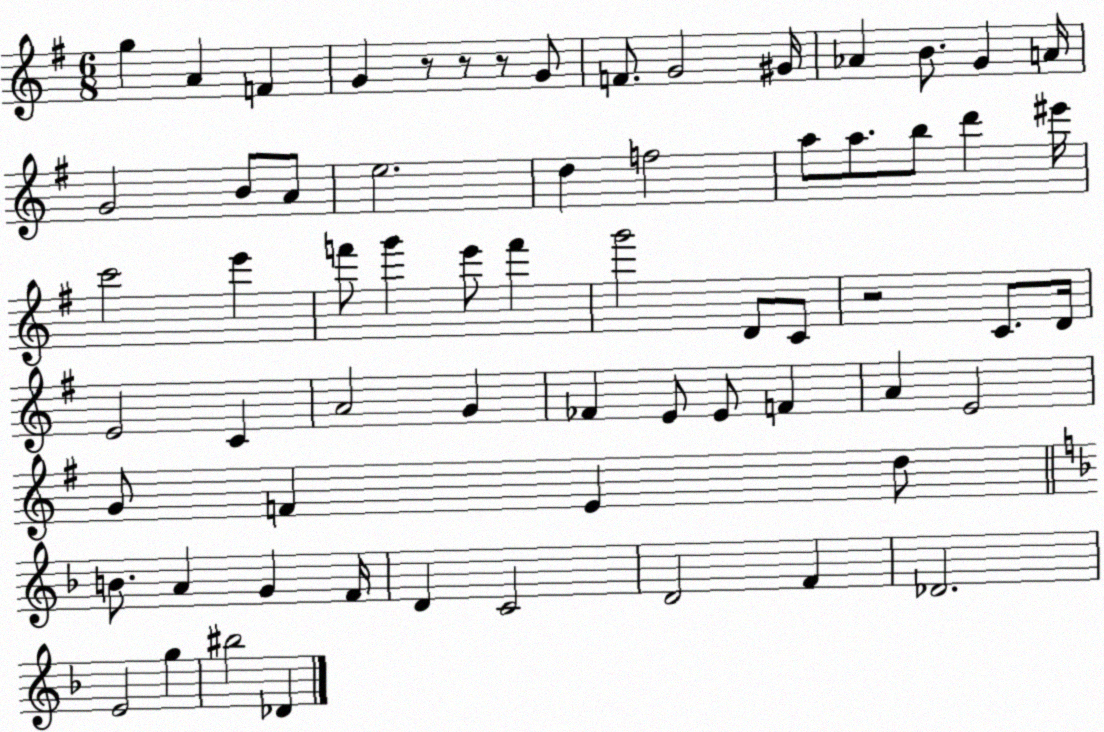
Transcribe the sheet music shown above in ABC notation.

X:1
T:
M:6/8
L:1/8
K:G
g2 A2 =F2 | G2 z z z G | =F3/2 G4 ^G/2 | _A2 B3/2 G2 =A/2 |
G4 B A | e6 | d2 =f4 | a a3/2 b d'2 ^e'/2 |
c'4 e'2 | =f' g'2 e' =f'2 | g'4 D C | z4 C3/2 D/2 |
E4 C2 | A4 G2 | _F2 E E =F2 | A2 E4 |
G =F2 E2 d ||
K:F
=B3/2 A2 G2 F/2 | D2 C4 | D4 F2 | _D6 |
E4 g2 | ^b4 _D2 |]